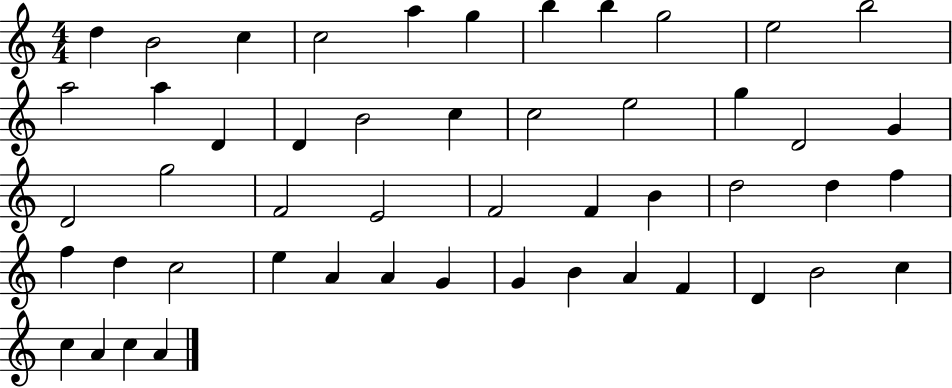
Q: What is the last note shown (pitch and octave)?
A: A4